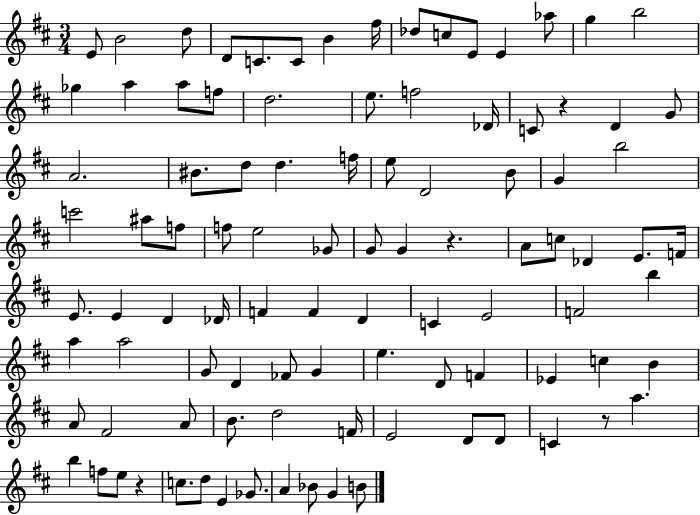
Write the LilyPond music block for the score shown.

{
  \clef treble
  \numericTimeSignature
  \time 3/4
  \key d \major
  e'8 b'2 d''8 | d'8 c'8. c'8 b'4 fis''16 | des''8 c''8 e'8 e'4 aes''8 | g''4 b''2 | \break ges''4 a''4 a''8 f''8 | d''2. | e''8. f''2 des'16 | c'8 r4 d'4 g'8 | \break a'2. | bis'8. d''8 d''4. f''16 | e''8 d'2 b'8 | g'4 b''2 | \break c'''2 ais''8 f''8 | f''8 e''2 ges'8 | g'8 g'4 r4. | a'8 c''8 des'4 e'8. f'16 | \break e'8. e'4 d'4 des'16 | f'4 f'4 d'4 | c'4 e'2 | f'2 b''4 | \break a''4 a''2 | g'8 d'4 fes'8 g'4 | e''4. d'8 f'4 | ees'4 c''4 b'4 | \break a'8 fis'2 a'8 | b'8. d''2 f'16 | e'2 d'8 d'8 | c'4 r8 a''4. | \break b''4 f''8 e''8 r4 | c''8. d''8 e'4 ges'8. | a'4 bes'8 g'4 b'8 | \bar "|."
}